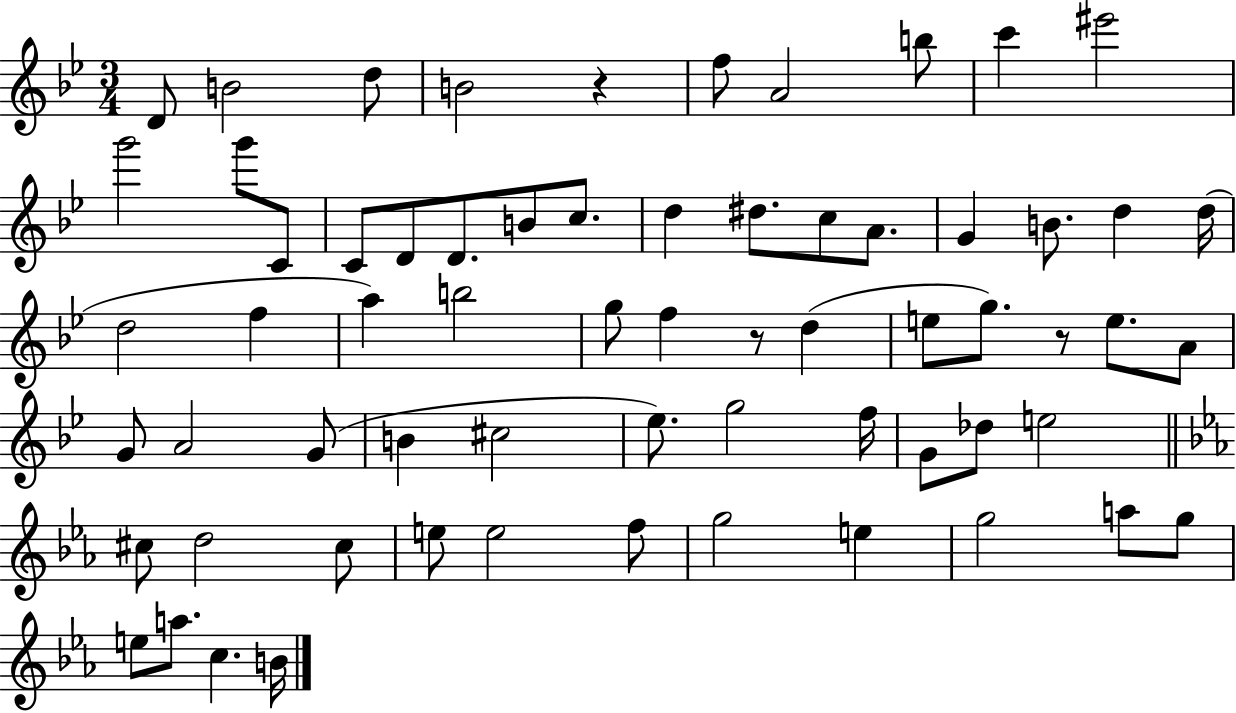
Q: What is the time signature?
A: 3/4